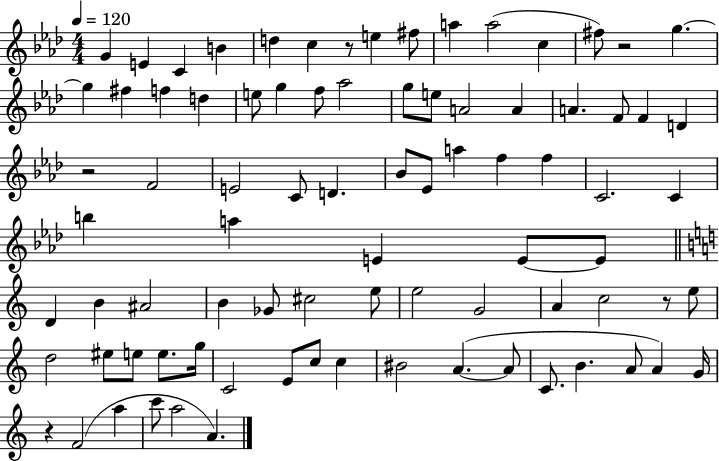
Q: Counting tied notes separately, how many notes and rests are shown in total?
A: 84